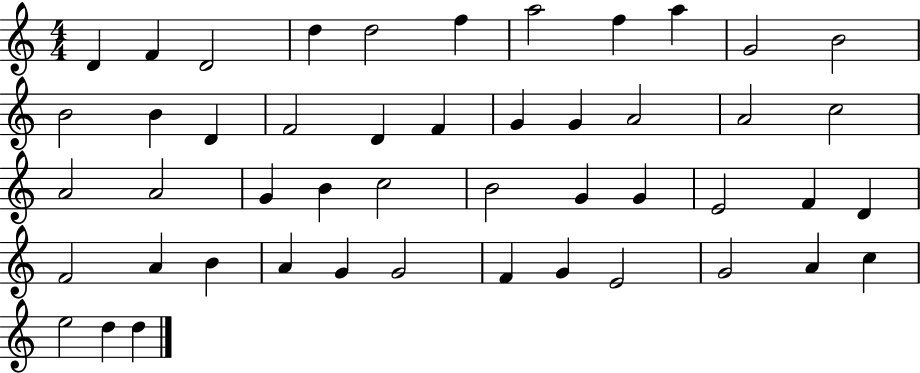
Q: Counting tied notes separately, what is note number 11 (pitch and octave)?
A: B4